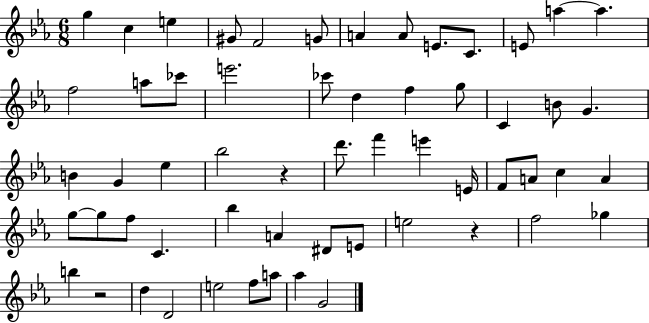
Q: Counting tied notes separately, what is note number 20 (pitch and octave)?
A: F5